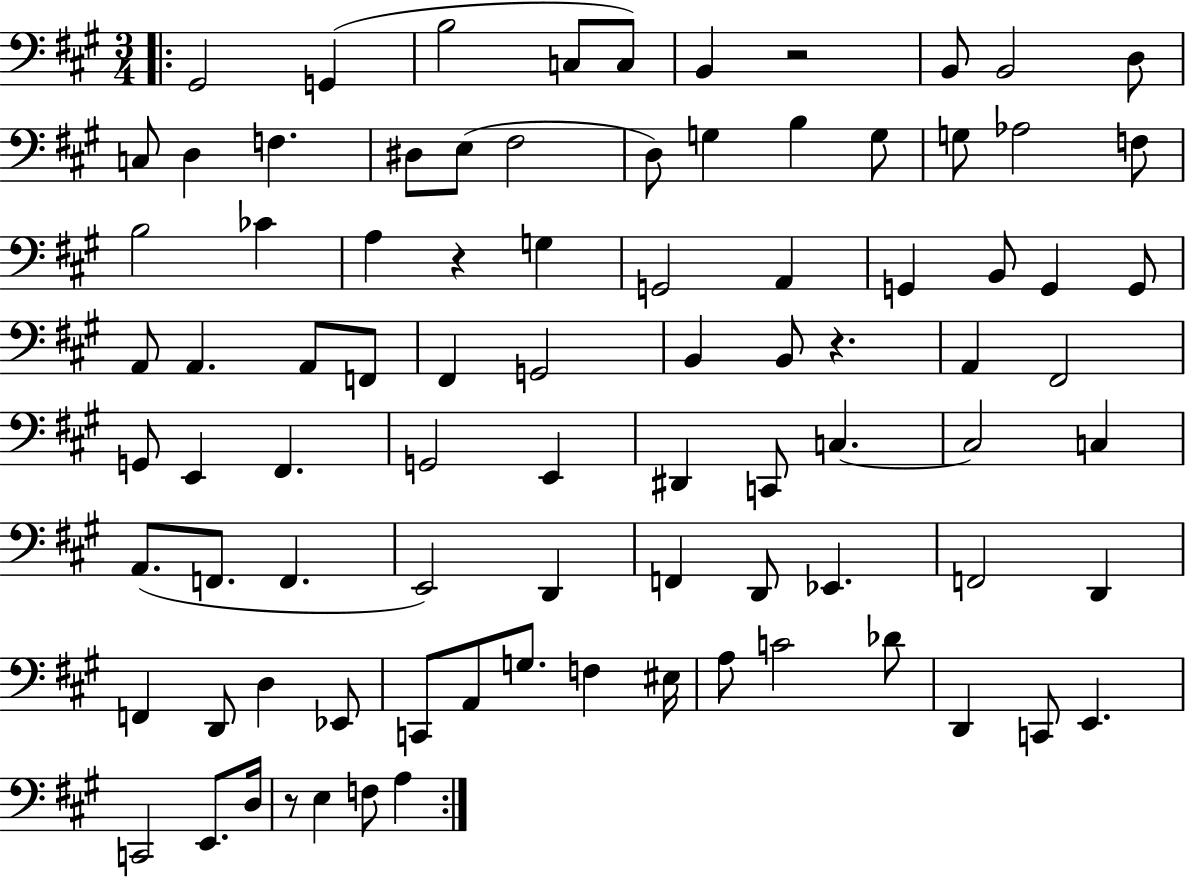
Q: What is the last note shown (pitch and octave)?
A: A3